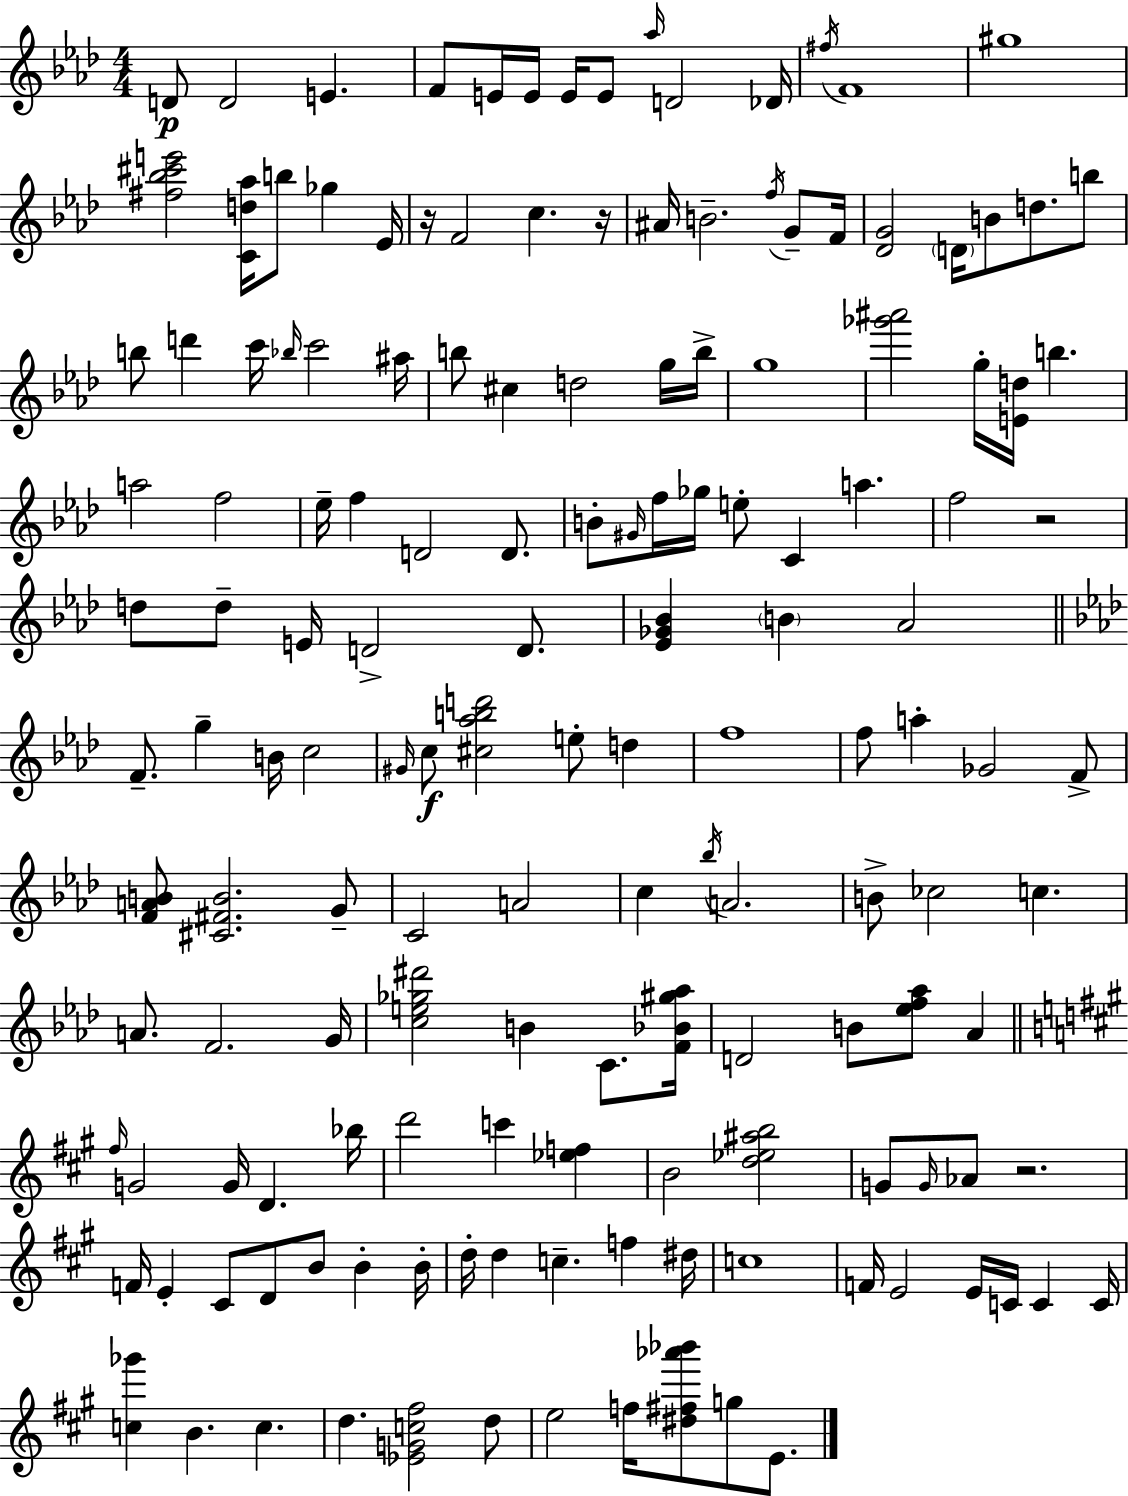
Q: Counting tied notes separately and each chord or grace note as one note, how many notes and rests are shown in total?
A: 152